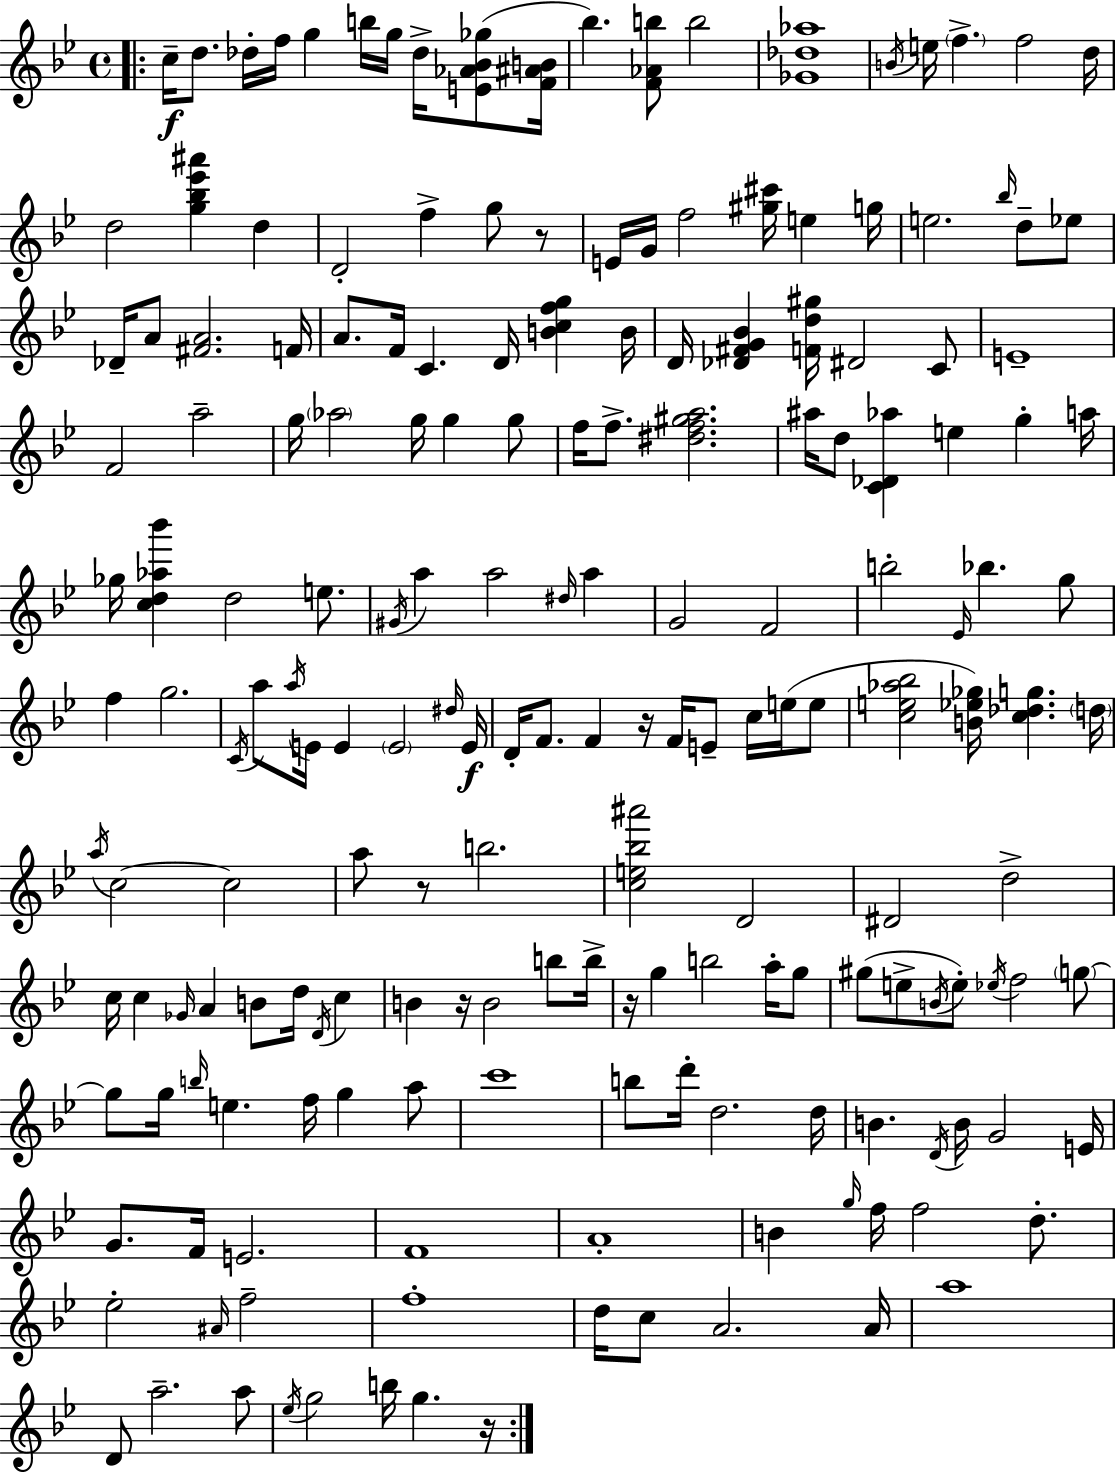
X:1
T:
M:C
L:1/8
K:Bb
|: !f!!tenuto!c/2 d3/2 ._d/2 f/2 g2 =b/2 g/2 !accent!_d/2 ([=E_A_B_g] [F^A=B]/2 | b3) [F_A=b] =b4 | [_G_d_a]8 | {/=B/2} =e/2 !accent!f3 f4 d/2 |
d4 [gbe'^a']2 d2 | .D4 !accent!f2 g z | =E/2 G/2 f4 [^g^c']/2 =e2 =g/2 | =e6 {b/2} !tenuto!d _e |
!tenuto!_D/2 A [^FA]6 =F/2 | A3/2 F/2 C3 D/2 [=Bcfg]2 =B/2 | D/2 [_D^FGB]2 [=F=d^g]/2 ^D4 C | !tenuto!=E8 |
F4 !tenuto!a4 | g/2 _a4 g/2 g2 g | f/2 !accent!f3/2 [^df^ga]6 | ^a/2 d [C_D_a]2 =e2 .g2 =a/2 |
_g/2 [cd_ab']2 d4 =e3/2 | {/^G/2} a2 a4 {^d/2} a2 | G4 F4 | .=b4 {E/2} _b3 g |
f2 g6 | {/C/2} a {/a/2} =E/2 =E2 =E4 {^d/2} !f!=E/2 | .D/2 F3/2 F2 z/2 F/2 !tenuto!=E c/2 (=e/2 =e | [c=e_ab]4 [=B_e_g]/2) [c_d=g]3 =d/2 |
{/a/2} c4- c4 | a z =b6 | [c=eb^a']4 D4 | ^D4 !accent!=d4 |
c/2 c2 {_G/2} A2 =B d/2 {/D/2} c2 | =B2 z/2 =B4 =b !accent!=b/2 | z/2 g2 =b4 .a/2 g | (^g !accent!=e {/=B/2} .=e) {/_e/2} f4 =g- |
g g/2 {=b/2} =e3 f/2 g2 a | c'8 | =b .d'/2 d6 d/2 | =B3 {/D/2} =B/2 G4 =E/2 |
G3/2 F/2 =E6 | F8 | .A8 | =B2 {g/2} f/2 f4 .d3/2 |
.e4 {^A/2} !tenuto!f4 | .f8 | d/2 c A6 A/2 | a8 |
D !tenuto!a6 a | {/e/2} g4 =b/2 g3 z/2 :|